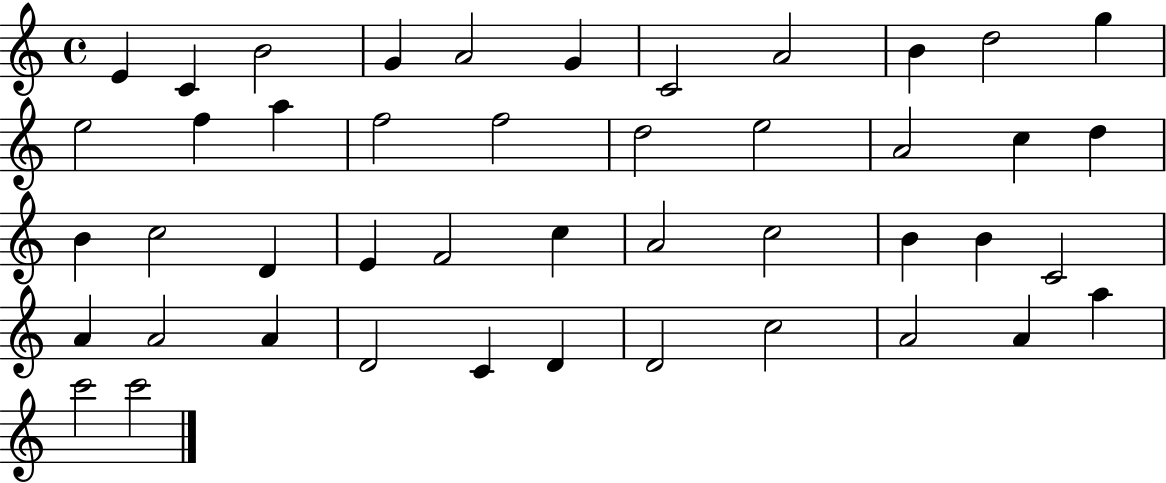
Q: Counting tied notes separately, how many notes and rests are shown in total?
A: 45